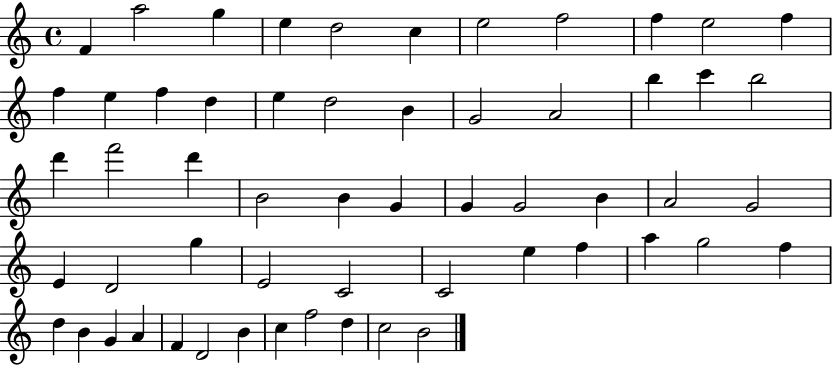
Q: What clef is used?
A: treble